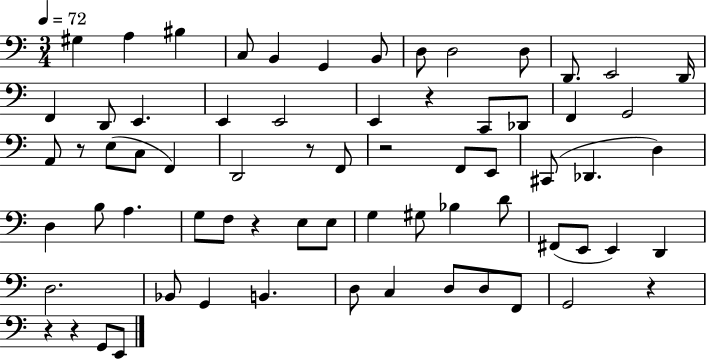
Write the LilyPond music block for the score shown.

{
  \clef bass
  \numericTimeSignature
  \time 3/4
  \key c \major
  \tempo 4 = 72
  gis4 a4 bis4 | c8 b,4 g,4 b,8 | d8 d2 d8 | d,8. e,2 d,16 | \break f,4 d,8 e,4. | e,4 e,2 | e,4 r4 c,8 des,8 | f,4 g,2 | \break a,8 r8 e8( c8 f,4) | d,2 r8 f,8 | r2 f,8 e,8 | cis,8( des,4. d4) | \break d4 b8 a4. | g8 f8 r4 e8 e8 | g4 gis8 bes4 d'8 | fis,8( e,8 e,4) d,4 | \break d2. | bes,8 g,4 b,4. | d8 c4 d8 d8 f,8 | g,2 r4 | \break r4 r4 g,8 e,8 | \bar "|."
}